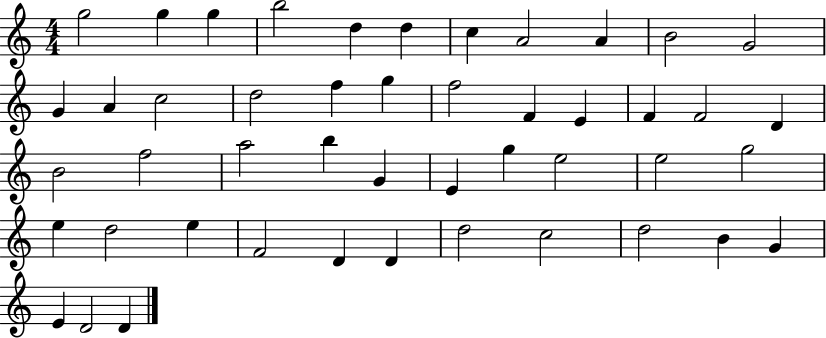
G5/h G5/q G5/q B5/h D5/q D5/q C5/q A4/h A4/q B4/h G4/h G4/q A4/q C5/h D5/h F5/q G5/q F5/h F4/q E4/q F4/q F4/h D4/q B4/h F5/h A5/h B5/q G4/q E4/q G5/q E5/h E5/h G5/h E5/q D5/h E5/q F4/h D4/q D4/q D5/h C5/h D5/h B4/q G4/q E4/q D4/h D4/q